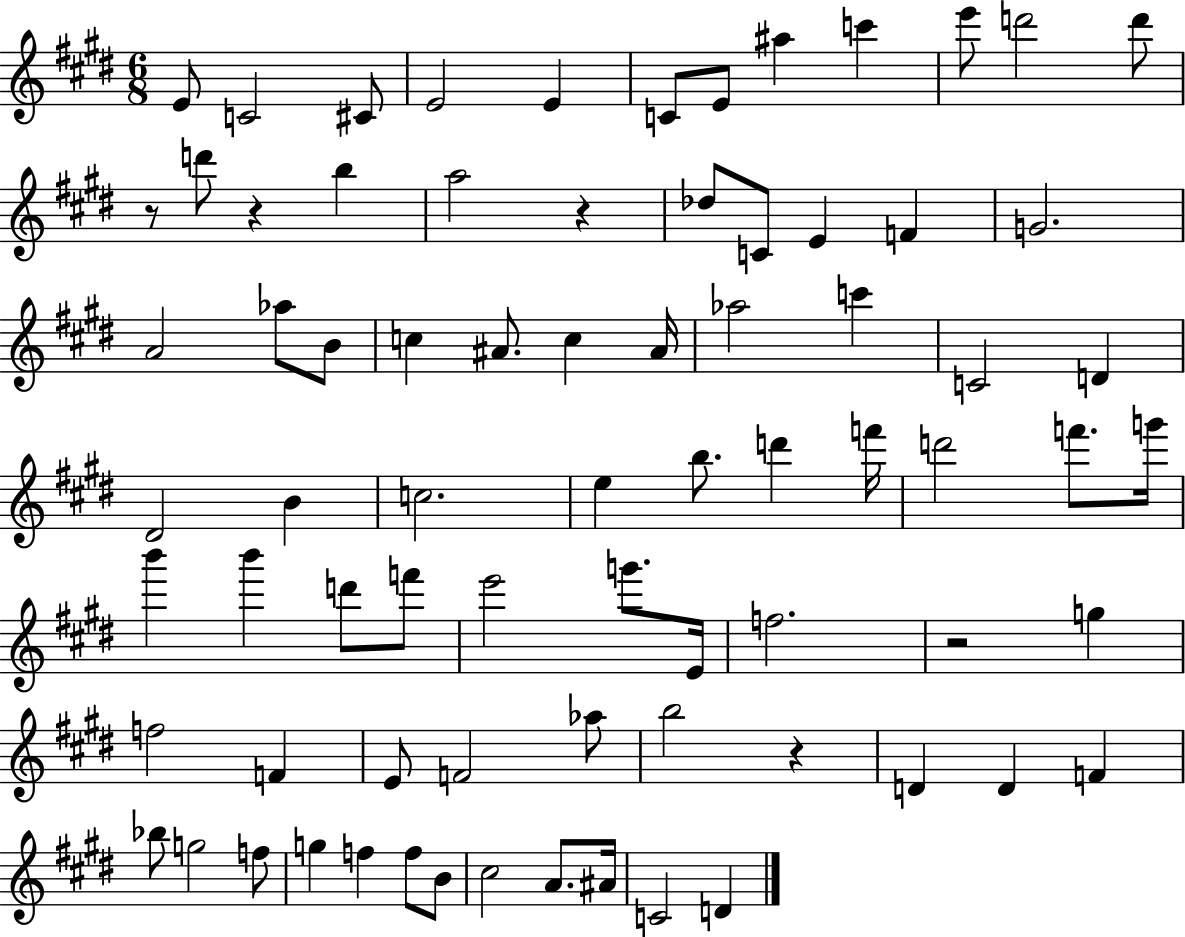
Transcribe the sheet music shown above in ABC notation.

X:1
T:
M:6/8
L:1/8
K:E
E =C4 ^C | E4 E2 | =C E ^a2 =c'2 | e' =d'4 =d' |
z =d' z2 b2 | a4 z2 | _d =C E2 =F2 | =G6 |
A4 _a B | =c2 ^A3/2 =c2 ^A/2 | _a4 =c'2 | =C4 =D2 |
D4 B2 | =c6 | e2 b3/2 =d'2 =f'/2 | =d'4 =f'3/2 =g'/2 |
b'2 b'2 =d' =f' | e'4 =g'3/2 E/2 | =f6 | z4 =g2 |
=f4 =F2 | E =F4 _a | b4 z2 | =D2 =D2 =F2 |
_b =g4 =f | =g2 =f2 =f B | c4 A3/2 ^A/2 | =C4 =D2 |]